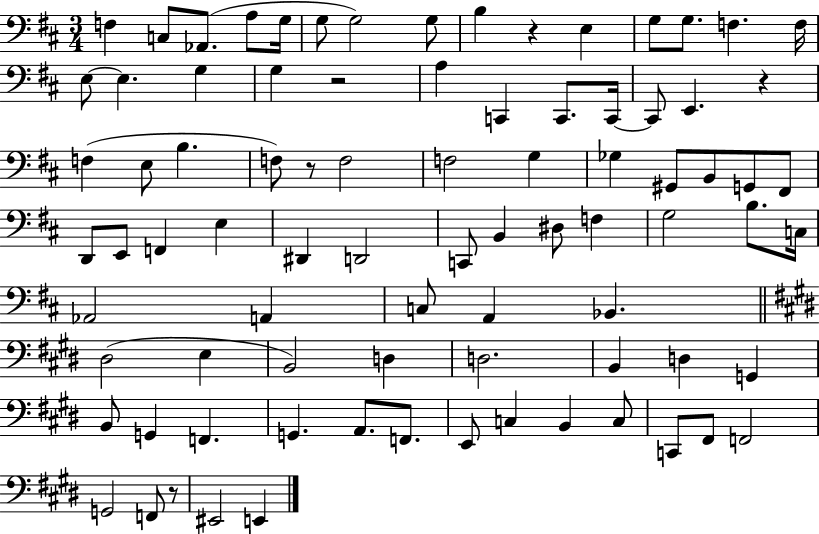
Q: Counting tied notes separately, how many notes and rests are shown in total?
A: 84